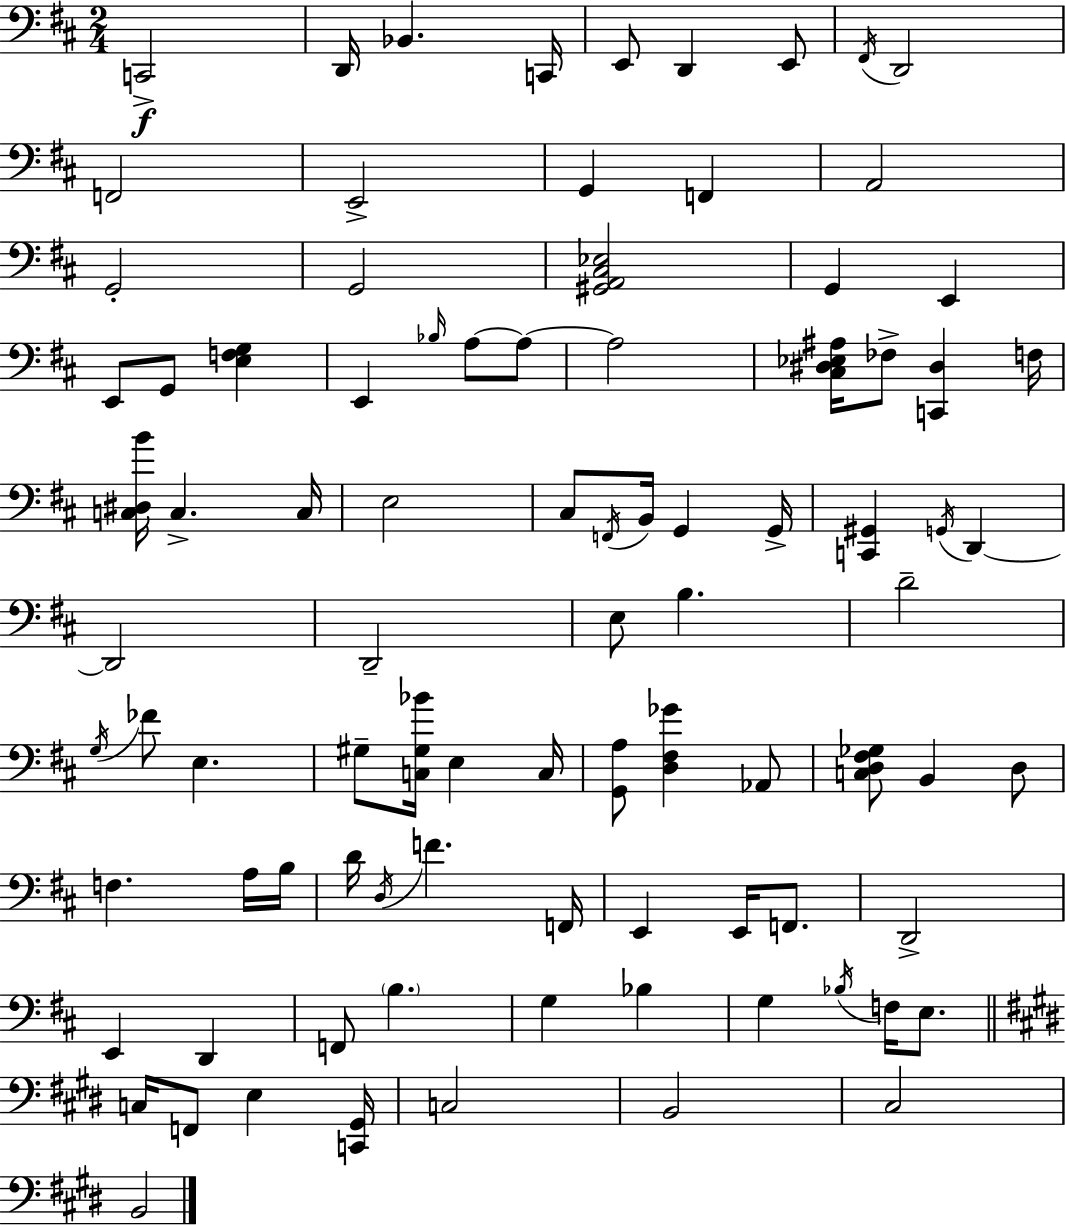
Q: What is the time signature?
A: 2/4